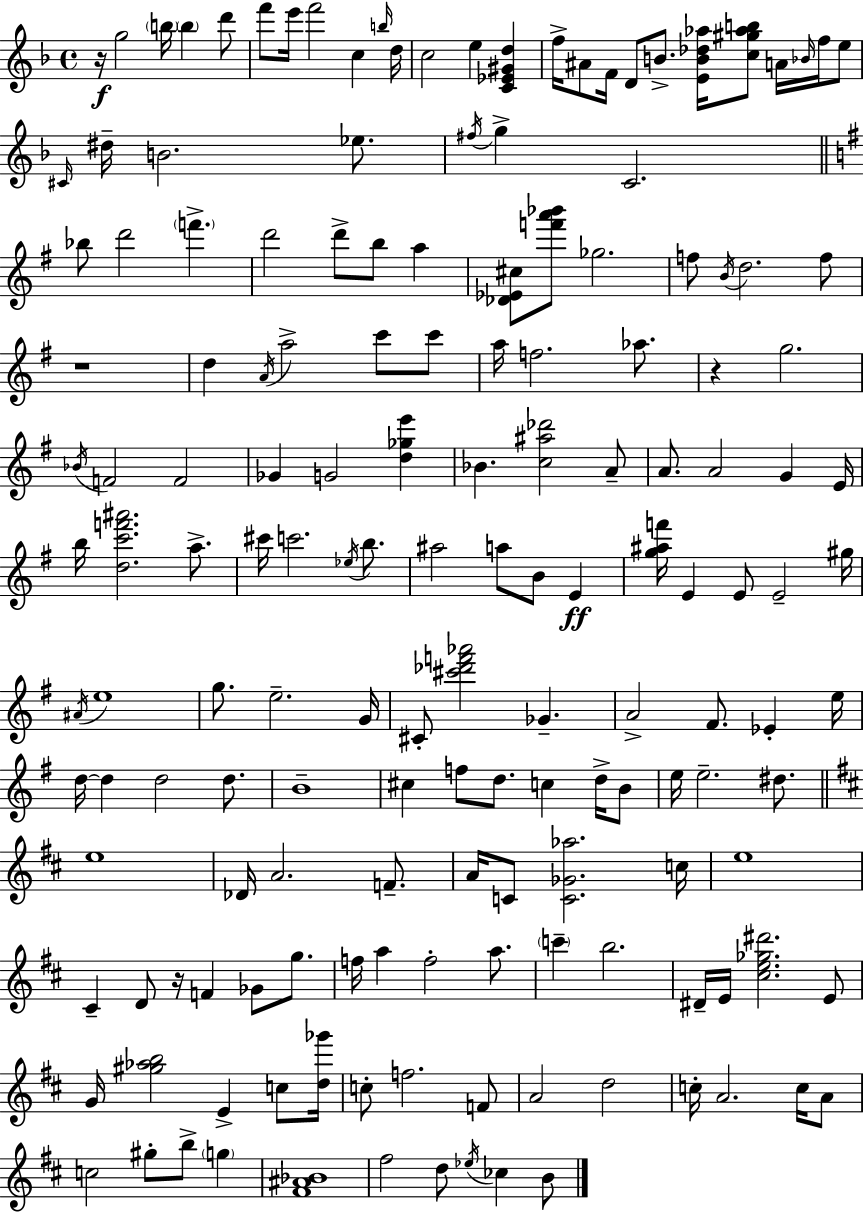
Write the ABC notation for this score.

X:1
T:
M:C
L:1/8
K:F
!f!z/2 g4 =b/2 =b2 d' | f' e'/2 f'4 c2 {=b/2} d/2 | c4 e2 [C_E^Gd]2 | !accent!f/2 ^A F/2 D !accent!=B3/2 [E=B_d_a]/2 [c^g_a=b] =A/2 {_B/2} f/2 e |
{^C/2} !tenuto!^d/2 =B6 _e3/2 | {/^f/2} !accent!g2 C6 ||
K:G
_b d'4 !accent!=f'3 | d'4 !accent!d' b a2 | [_D_E^c] [=f'a'_b'] _g6 | =f {/B/2} d6 =f |
z8 | d2 {/A/2} !accent!a4 c' c' | a/2 =f6 _a3/2 | z2 g6 |
{/_B/2} =F4 =F4 | _G2 =G4 [d_ge']2 | _B3 [c^a_d']4 !tenuto!=A | A3/2 A4 G2 E/2 |
b/2 [dc'=f'^a']6 !accent!=a3/2 | ^c'/2 =c'6 {/_e/2} b3/2 | ^a4 =a B !ff!E2 | [g^a=f']/2 E2 E !tenuto!E4 ^g/2 |
{/^A/2} e8 | g3/2 !tenuto!e6 G/2 | .^C [^c'_d'=f'_a']4 !tenuto!_G3 | !accent!A4 F3/2 ._E2 =e/2 |
d/2- d2 d4 d3/2 | !tenuto!B8 | ^c2 =f d3/2 =c2 !accent!d/2 B | e/2 !tenuto!e6 ^d3/2 ||
K:D
e8 | _D/2 A6 !tenuto!=F3/2 | A/2 =C [=C_G_a]6 =c/2 | e8 |
!tenuto!C2 D z/2 =F2 _G =g3/2 | =f/2 a2 .=f4 a3/2 | !tenuto!=c'2 b6 | !tenuto!^D/2 E/2 [ce_g^d']6 E |
G/2 [^g_ab]4 !accent!E2 =c [d_g']/2 | .=c =f6 =F | A4 d4 | .=c/2 A6 =c/2 A |
=c4 .^g !accent!b =g2 | [F^A_B]8 | f4 d {/_e/2} _c2 B |]